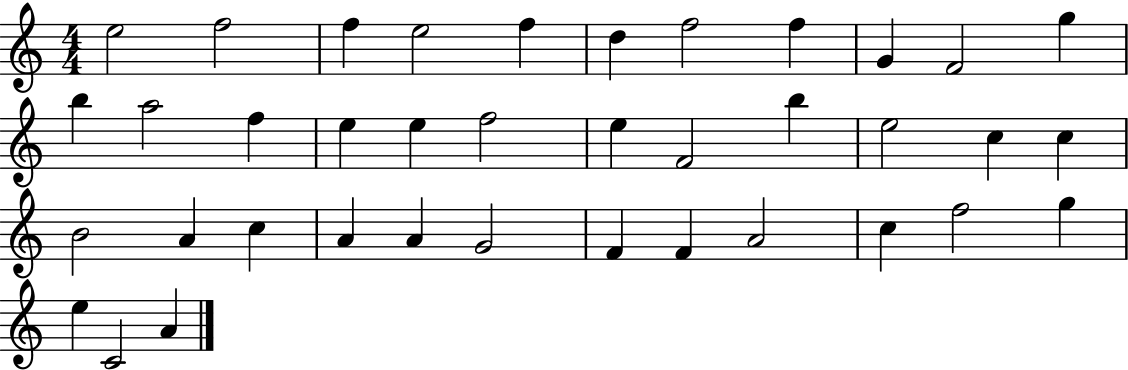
E5/h F5/h F5/q E5/h F5/q D5/q F5/h F5/q G4/q F4/h G5/q B5/q A5/h F5/q E5/q E5/q F5/h E5/q F4/h B5/q E5/h C5/q C5/q B4/h A4/q C5/q A4/q A4/q G4/h F4/q F4/q A4/h C5/q F5/h G5/q E5/q C4/h A4/q